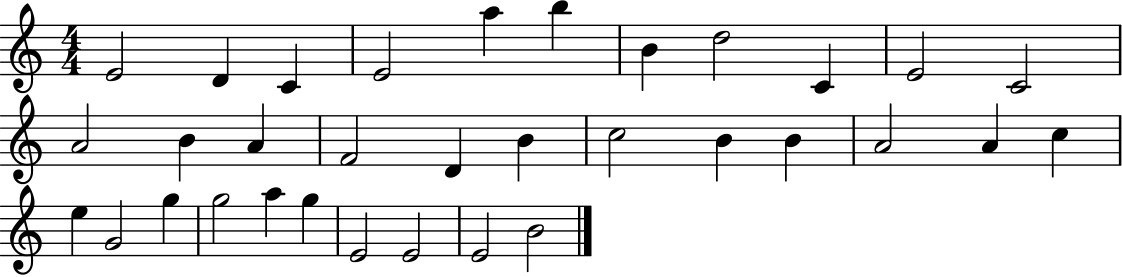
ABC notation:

X:1
T:
M:4/4
L:1/8
K:C
E4 D2 C2 | E4 a2 b2 | B2 d4 C2 | E4 C4 |
A4 B2 A2 | F4 D2 B2 | c4 B2 B2 | A4 A2 c2 |
e2 G4 g2 | g4 a2 g2 | E4 E4 | E4 B4 |]